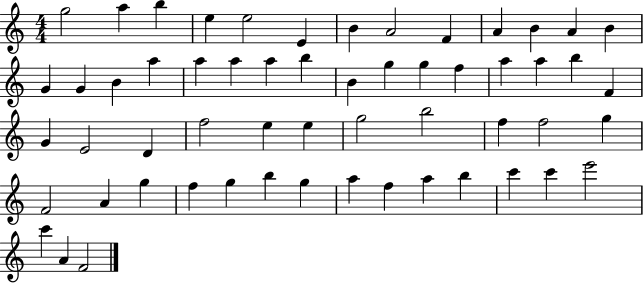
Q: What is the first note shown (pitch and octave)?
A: G5